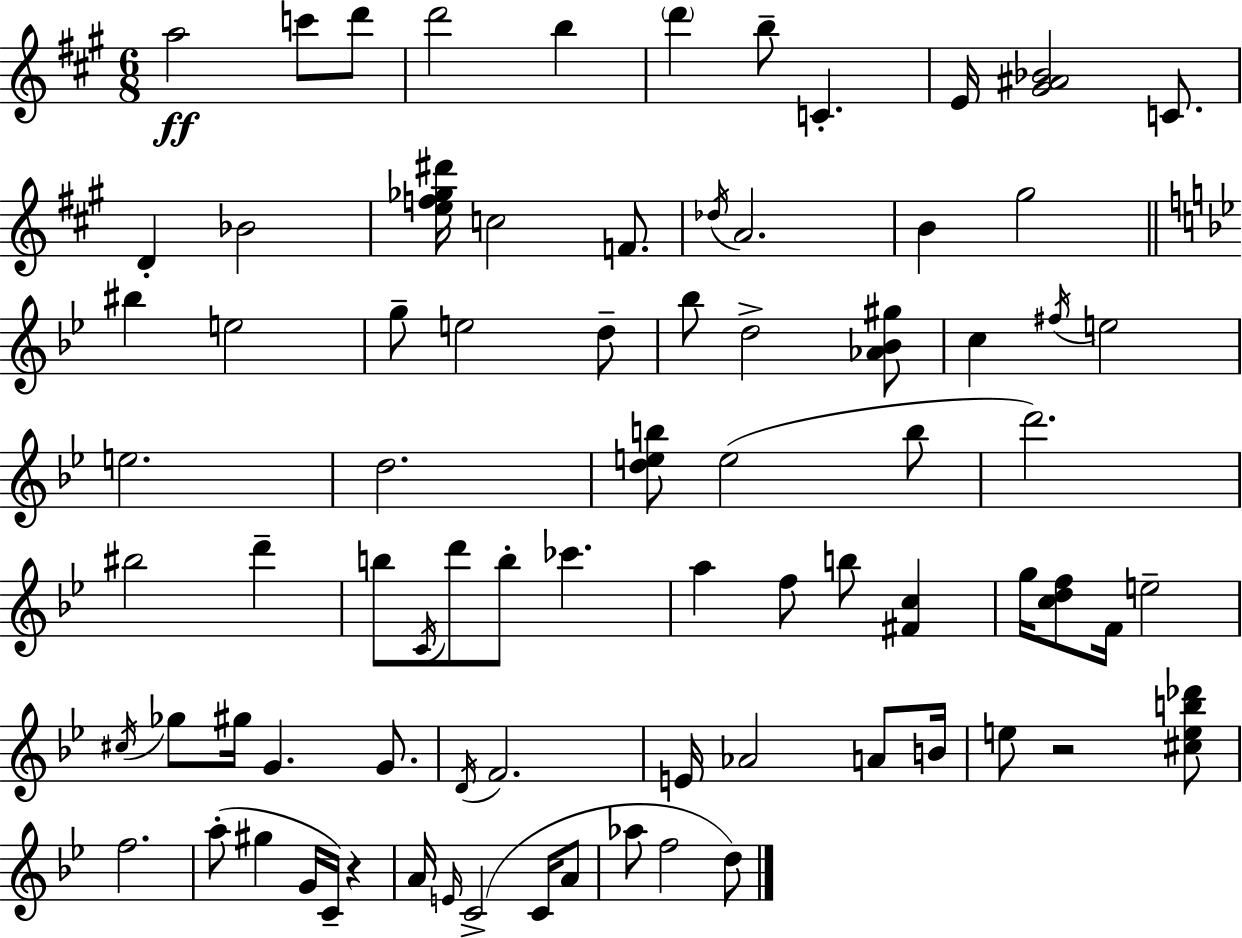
{
  \clef treble
  \numericTimeSignature
  \time 6/8
  \key a \major
  a''2\ff c'''8 d'''8 | d'''2 b''4 | \parenthesize d'''4 b''8-- c'4.-. | e'16 <gis' ais' bes'>2 c'8. | \break d'4-. bes'2 | <e'' f'' ges'' dis'''>16 c''2 f'8. | \acciaccatura { des''16 } a'2. | b'4 gis''2 | \break \bar "||" \break \key bes \major bis''4 e''2 | g''8-- e''2 d''8-- | bes''8 d''2-> <aes' bes' gis''>8 | c''4 \acciaccatura { fis''16 } e''2 | \break e''2. | d''2. | <d'' e'' b''>8 e''2( b''8 | d'''2.) | \break bis''2 d'''4-- | b''8 \acciaccatura { c'16 } d'''8 b''8-. ces'''4. | a''4 f''8 b''8 <fis' c''>4 | g''16 <c'' d'' f''>8 f'16 e''2-- | \break \acciaccatura { cis''16 } ges''8 gis''16 g'4. g'8. | \acciaccatura { d'16 } f'2. | e'16 aes'2 a'8 b'16 | e''8 r2 <cis'' e'' b'' des'''>8 | \break f''2. | a''8-.( gis''4 g'16 c'16--) r4 | a'16 \grace { e'16 } c'2->( c'16 a'8 | aes''8 f''2 d''8) | \break \bar "|."
}